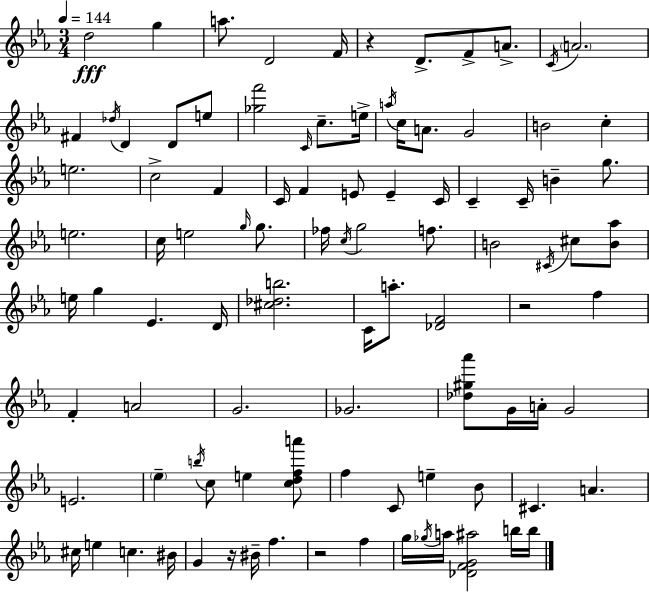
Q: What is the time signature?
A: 3/4